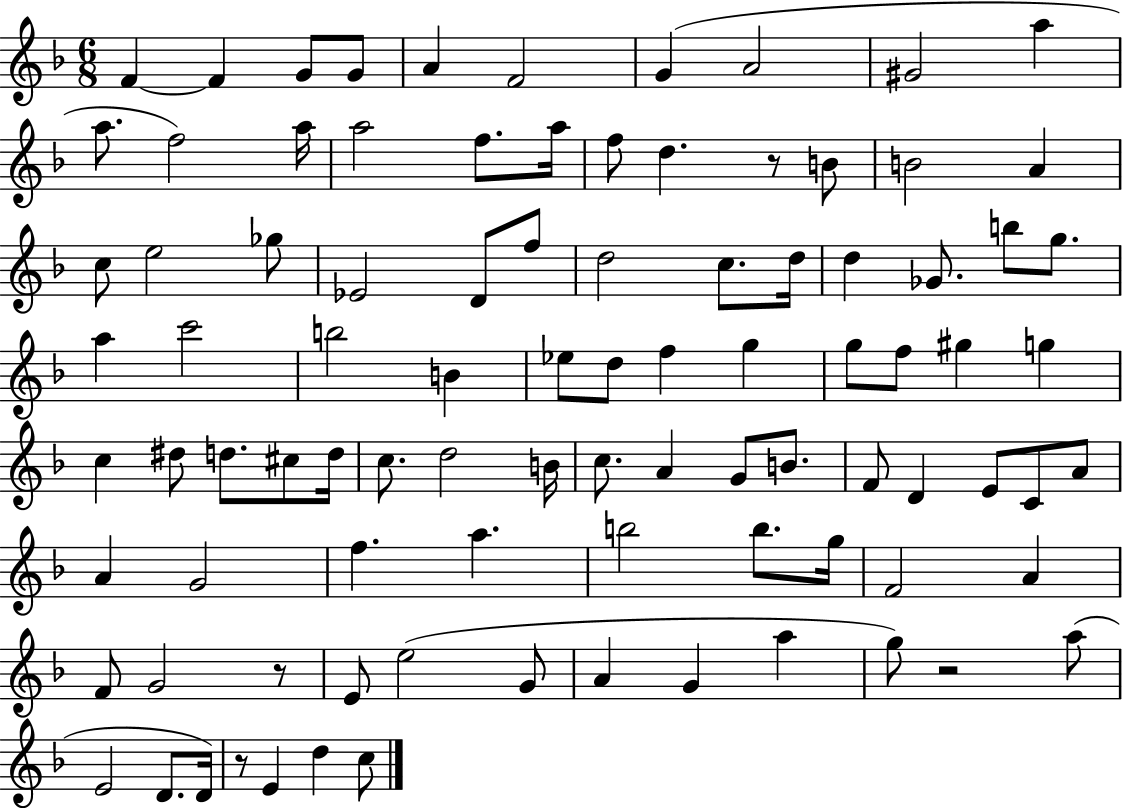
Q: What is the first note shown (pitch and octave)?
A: F4